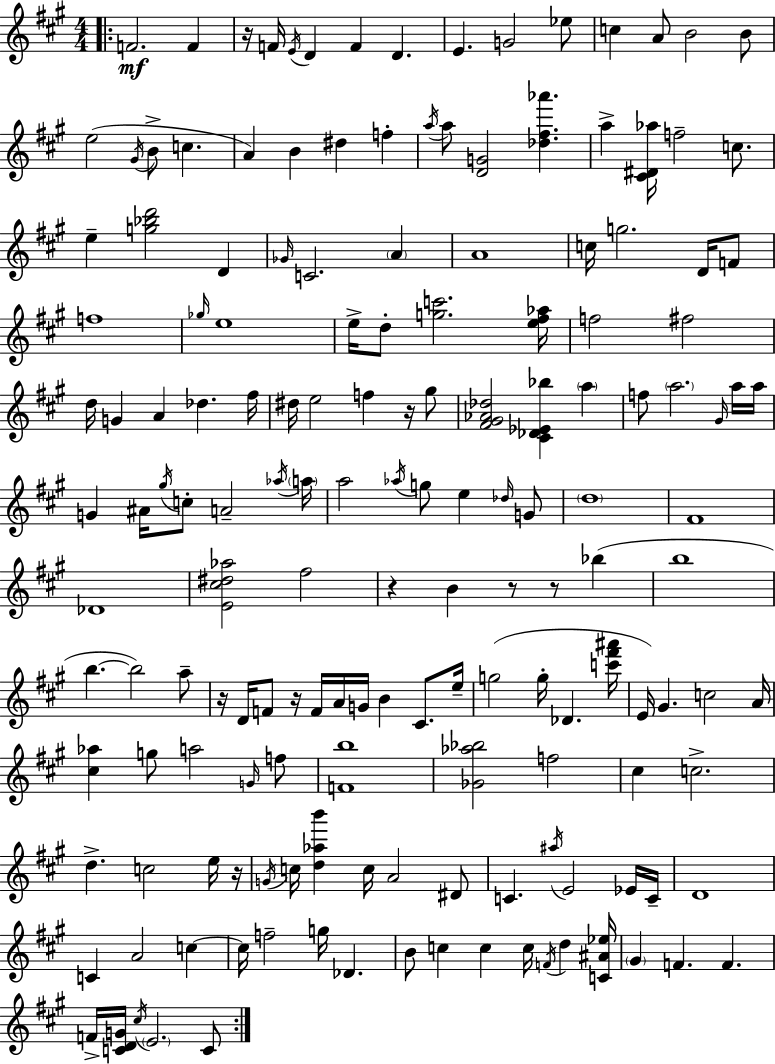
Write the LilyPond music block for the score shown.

{
  \clef treble
  \numericTimeSignature
  \time 4/4
  \key a \major
  \repeat volta 2 { \bar ".|:" f'2.\mf f'4 | r16 f'16 \acciaccatura { e'16 } d'4 f'4 d'4. | e'4. g'2 ees''8 | c''4 a'8 b'2 b'8 | \break e''2( \acciaccatura { gis'16 } b'8-> c''4. | a'4) b'4 dis''4 f''4-. | \acciaccatura { a''16 } a''8 <d' g'>2 <des'' fis'' aes'''>4. | a''4-> <cis' dis' aes''>16 f''2-- c''8. | \break e''4-- <g'' bes'' d'''>2 d'4 | \grace { ges'16 } c'2. \parenthesize a'4 | a'1 | c''16 g''2. d'16 f'8 | \break f''1 | \grace { ges''16 } e''1 | e''16-> d''8-. <g'' c'''>2. <e'' fis'' aes''>16 | f''2 fis''2 | \break d''16 g'4 a'4 des''4. fis''16 | dis''16 e''2 f''4 r16 gis''8 | <fis' gis' aes' des''>2 <cis' des' ees' bes''>4 \parenthesize a''4 | f''8 \parenthesize a''2. \grace { gis'16 } a''16 a''16 | \break g'4 ais'16 \acciaccatura { gis''16 } c''8-. a'2-- \acciaccatura { aes''16 } \parenthesize a''16 | a''2 \acciaccatura { aes''16 } g''8 e''4 \grace { des''16 } g'8 | \parenthesize d''1 | fis'1 | \break des'1 | <e' cis'' dis'' aes''>2 fis''2 | r4 b'4 r8 r8 bes''4( | b''1 | \break b''4.~ b''2) a''8-- | r16 d'16 f'8 r16 f'16 a'16 g'16 b'4 cis'8. e''16-- | g''2( g''16-. des'4. <c''' fis''' ais'''>16 | e'16) gis'4. c''2 a'16 | \break <cis'' aes''>4 g''8 a''2 \grace { g'16 } f''8 | <f' b''>1 | <ges' aes'' bes''>2 f''2 | cis''4 c''2.-> | \break d''4.-> c''2 e''16 r16 | \acciaccatura { g'16 } c''16 <d'' aes'' b'''>4 c''16 a'2 dis'8 | c'4. \acciaccatura { ais''16 } e'2 ees'16 c'16-- | d'1 | \break c'4 a'2 c''4~ | c''16 f''2-- g''16 des'4. | b'8 c''4 c''4 c''16 \acciaccatura { f'16 } d''4 <c' ais' ees''>16 | \parenthesize gis'4 f'4. f'4. | \break f'16-> <c' d' g'>16 \acciaccatura { cis''16 } \parenthesize e'2. c'8 | }
}